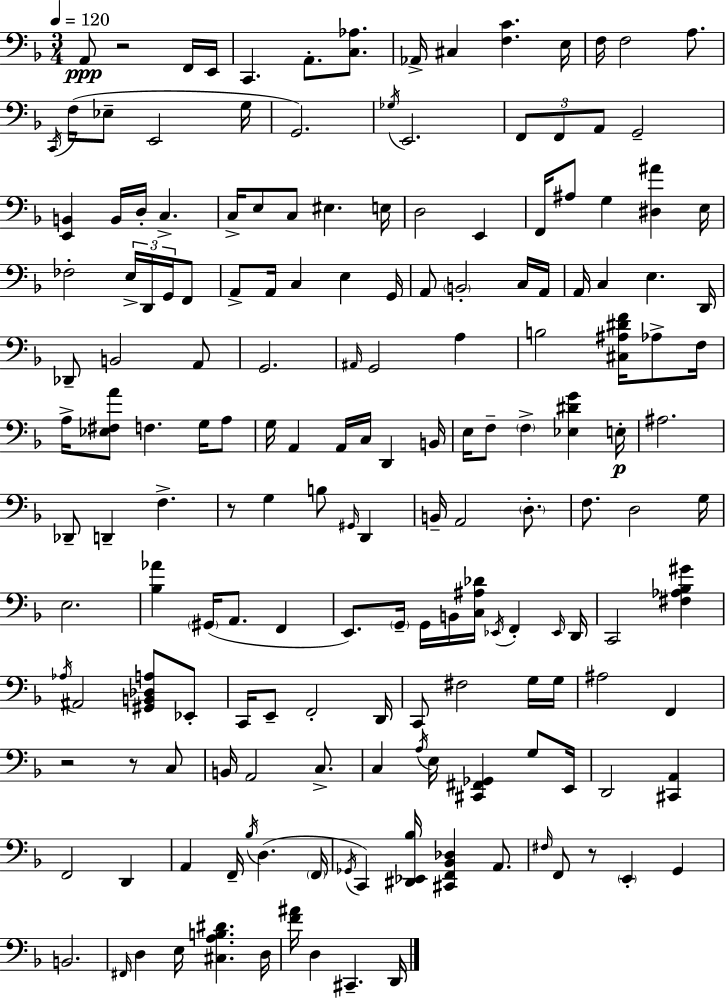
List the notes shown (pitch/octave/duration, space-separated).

A2/e R/h F2/s E2/s C2/q. A2/e. [C3,Ab3]/e. Ab2/s C#3/q [F3,C4]/q. E3/s F3/s F3/h A3/e. {C2/s} F3/s Eb3/e E2/h G3/s G2/h. {Gb3/s} E2/h. 3(F2/e F2/e A2/e) G2/h [E2,B2]/q B2/s D3/s C3/q. C3/s E3/e C3/e E#3/q. E3/s D3/h E2/q F2/s A#3/e G3/q [D#3,A#4]/q E3/s Fb3/h 3(E3/s D2/s G2/s) F2/e A2/e A2/s C3/q E3/q G2/s A2/e B2/h C3/s A2/s A2/s C3/q E3/q. D2/s Db2/e B2/h A2/e G2/h. {A#2/s} G2/h A3/q B3/h [C#3,A#3,D#4,F4]/s Ab3/e F3/s A3/s [Eb3,F#3,A4]/e F3/q. G3/s A3/e G3/s A2/q A2/s C3/s D2/q B2/s E3/s F3/e F3/q [Eb3,D#4,G4]/q E3/s A#3/h. Db2/e D2/q F3/q. R/e G3/q B3/e {G#2/s} D2/q B2/s A2/h D3/e. F3/e. D3/h G3/s E3/h. [Bb3,Ab4]/q G#2/s A2/e. F2/q E2/e. G2/s G2/s B2/s [C3,A#3,Db4]/s {Eb2/s} F2/q {Eb2/s} D2/s C2/h [F#3,Ab3,Bb3,G#4]/q {Ab3/s} A#2/h [G#2,B2,Db3,A3]/e Eb2/e C2/s E2/e F2/h D2/s C2/e F#3/h G3/s G3/s A#3/h F2/q R/h R/e C3/e B2/s A2/h C3/e. C3/q {A3/s} E3/s [C#2,F#2,Gb2]/q G3/e E2/s D2/h [C#2,A2]/q F2/h D2/q A2/q F2/s {Bb3/s} D3/q. F2/s {Gb2/s} C2/q [D#2,Eb2,Bb3]/s [C#2,F2,Bb2,Db3]/q A2/e. {F#3/s} F2/e R/e E2/q G2/q B2/h. {F#2/s} D3/q E3/s [C#3,A3,B3,D#4]/q. D3/s [F4,A#4]/s D3/q C#2/q. D2/s